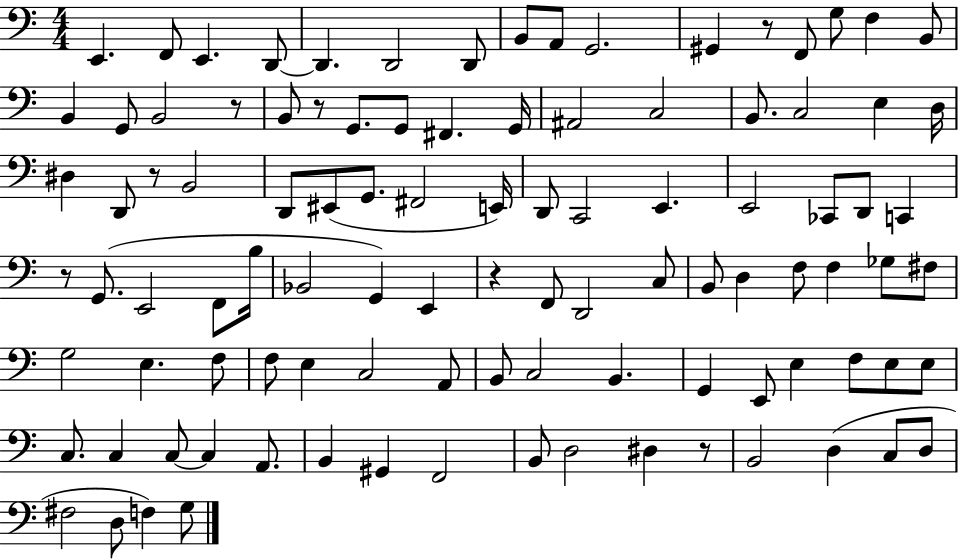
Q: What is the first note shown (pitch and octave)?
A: E2